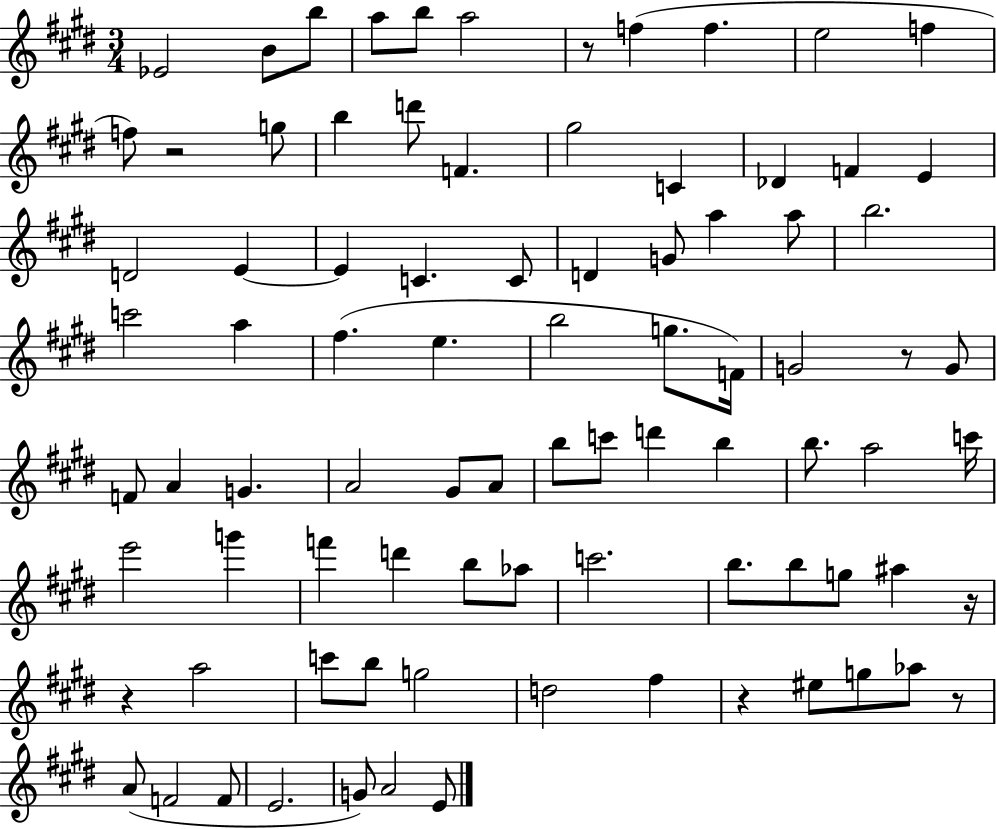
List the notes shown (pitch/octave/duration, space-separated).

Eb4/h B4/e B5/e A5/e B5/e A5/h R/e F5/q F5/q. E5/h F5/q F5/e R/h G5/e B5/q D6/e F4/q. G#5/h C4/q Db4/q F4/q E4/q D4/h E4/q E4/q C4/q. C4/e D4/q G4/e A5/q A5/e B5/h. C6/h A5/q F#5/q. E5/q. B5/h G5/e. F4/s G4/h R/e G4/e F4/e A4/q G4/q. A4/h G#4/e A4/e B5/e C6/e D6/q B5/q B5/e. A5/h C6/s E6/h G6/q F6/q D6/q B5/e Ab5/e C6/h. B5/e. B5/e G5/e A#5/q R/s R/q A5/h C6/e B5/e G5/h D5/h F#5/q R/q E#5/e G5/e Ab5/e R/e A4/e F4/h F4/e E4/h. G4/e A4/h E4/e